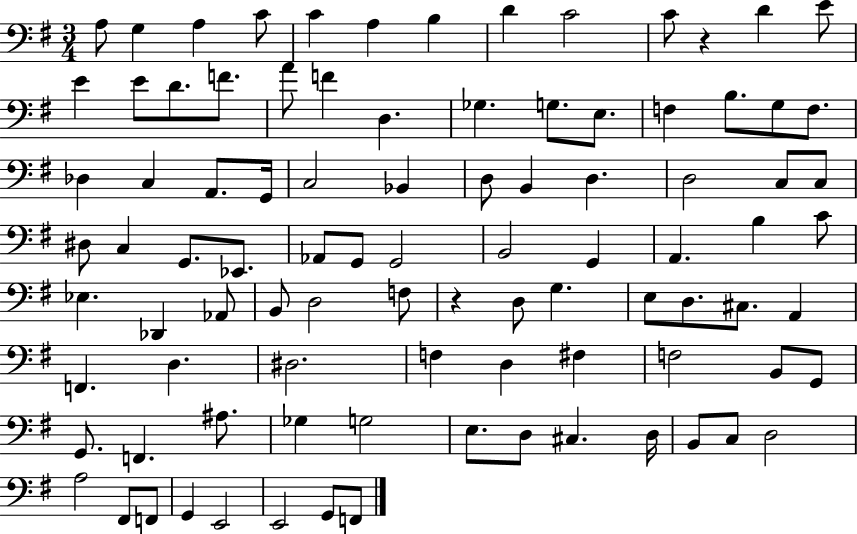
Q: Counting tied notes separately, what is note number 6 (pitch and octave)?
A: A3